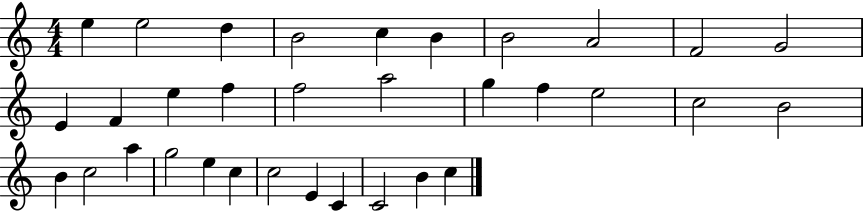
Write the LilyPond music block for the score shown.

{
  \clef treble
  \numericTimeSignature
  \time 4/4
  \key c \major
  e''4 e''2 d''4 | b'2 c''4 b'4 | b'2 a'2 | f'2 g'2 | \break e'4 f'4 e''4 f''4 | f''2 a''2 | g''4 f''4 e''2 | c''2 b'2 | \break b'4 c''2 a''4 | g''2 e''4 c''4 | c''2 e'4 c'4 | c'2 b'4 c''4 | \break \bar "|."
}